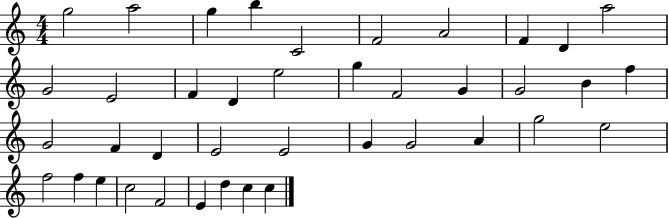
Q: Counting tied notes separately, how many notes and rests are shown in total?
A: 40